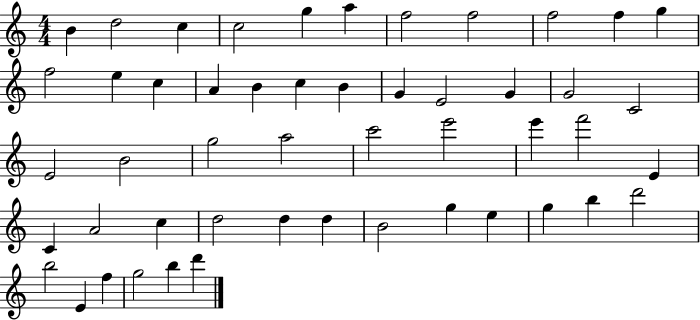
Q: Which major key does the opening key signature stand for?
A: C major